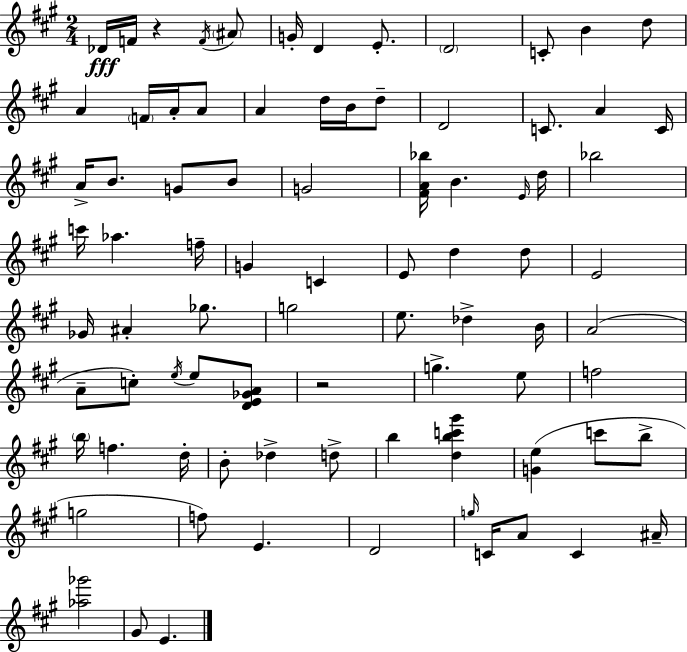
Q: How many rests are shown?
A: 2